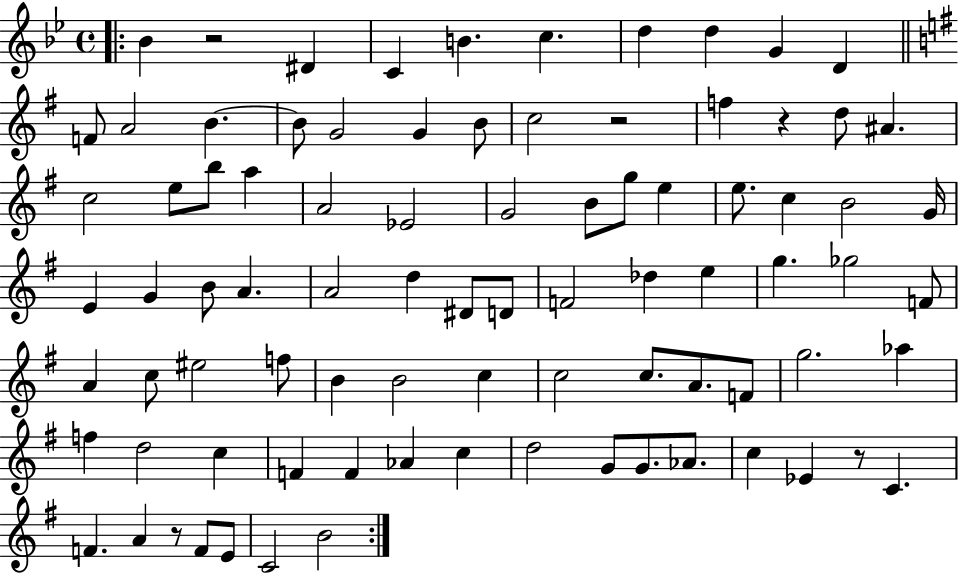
{
  \clef treble
  \time 4/4
  \defaultTimeSignature
  \key bes \major
  \repeat volta 2 { \bar ".|:" bes'4 r2 dis'4 | c'4 b'4. c''4. | d''4 d''4 g'4 d'4 | \bar "||" \break \key g \major f'8 a'2 b'4.~ | b'8 g'2 g'4 b'8 | c''2 r2 | f''4 r4 d''8 ais'4. | \break c''2 e''8 b''8 a''4 | a'2 ees'2 | g'2 b'8 g''8 e''4 | e''8. c''4 b'2 g'16 | \break e'4 g'4 b'8 a'4. | a'2 d''4 dis'8 d'8 | f'2 des''4 e''4 | g''4. ges''2 f'8 | \break a'4 c''8 eis''2 f''8 | b'4 b'2 c''4 | c''2 c''8. a'8. f'8 | g''2. aes''4 | \break f''4 d''2 c''4 | f'4 f'4 aes'4 c''4 | d''2 g'8 g'8. aes'8. | c''4 ees'4 r8 c'4. | \break f'4. a'4 r8 f'8 e'8 | c'2 b'2 | }
}